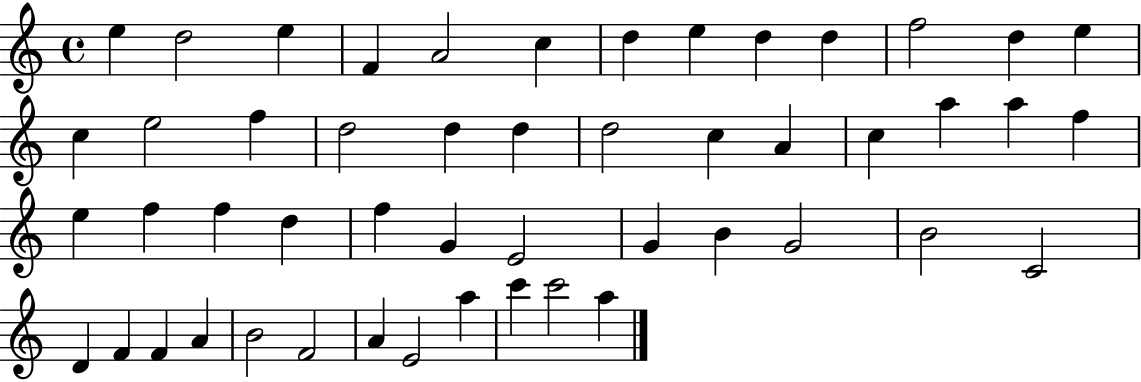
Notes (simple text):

E5/q D5/h E5/q F4/q A4/h C5/q D5/q E5/q D5/q D5/q F5/h D5/q E5/q C5/q E5/h F5/q D5/h D5/q D5/q D5/h C5/q A4/q C5/q A5/q A5/q F5/q E5/q F5/q F5/q D5/q F5/q G4/q E4/h G4/q B4/q G4/h B4/h C4/h D4/q F4/q F4/q A4/q B4/h F4/h A4/q E4/h A5/q C6/q C6/h A5/q